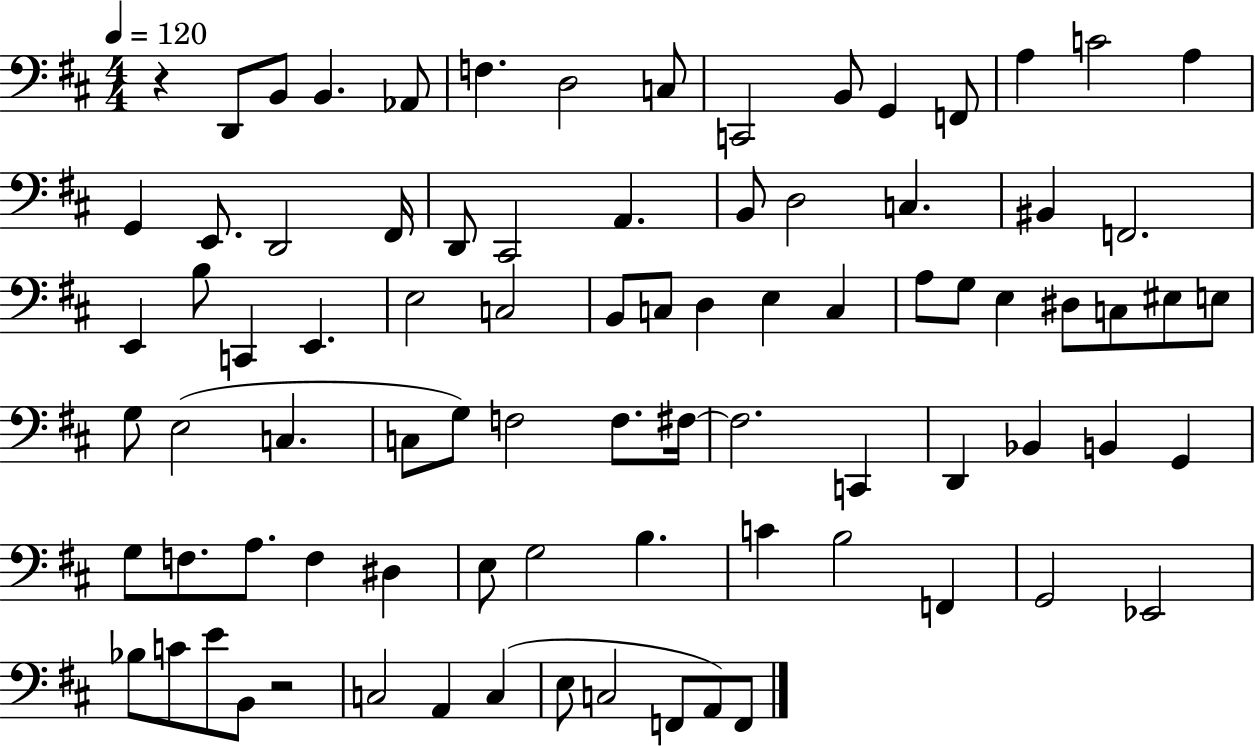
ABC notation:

X:1
T:
M:4/4
L:1/8
Q:1/4=120
K:D clef=bass
z2 D,, B,, B,,3 _A,, | =F,3 D,4 =C, | =C,,4 B,, G,,2 =F,, | A,2 =C4 A,2 |
G,,2 E,,3/2 D,,4 F,,/2 | D,, C,,4 A,,3 | B,, D,4 =C,3 | ^B,,2 =F,,6 |
E,,2 B, =C,,2 E,,3 | E,4 =C,4 | B,, =C, D,2 E,2 =C,2 | A, G, E,2 ^D, =C, ^E, =E, |
G, (E,4 =C,3 | =C, G,) =F,4 =F,3/2 ^F,/2- | F,6 =C,,2 | D,,2 _B,,2 =B,,2 G,,2 |
G, =F,3/2 A,3/2 =F,2 ^D,2 | E, G,4 B,3 | =C2 B,4 =F,,2 | G,,4 _E,,4 |
_B, =C E =B,, z4 | =C,4 A,,2 (=C,2 | E, =C,4 =F,, A,,) =F,, |]